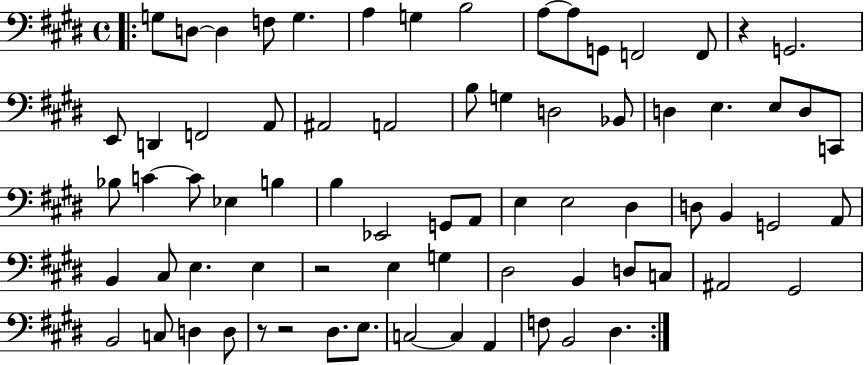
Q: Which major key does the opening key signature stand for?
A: E major